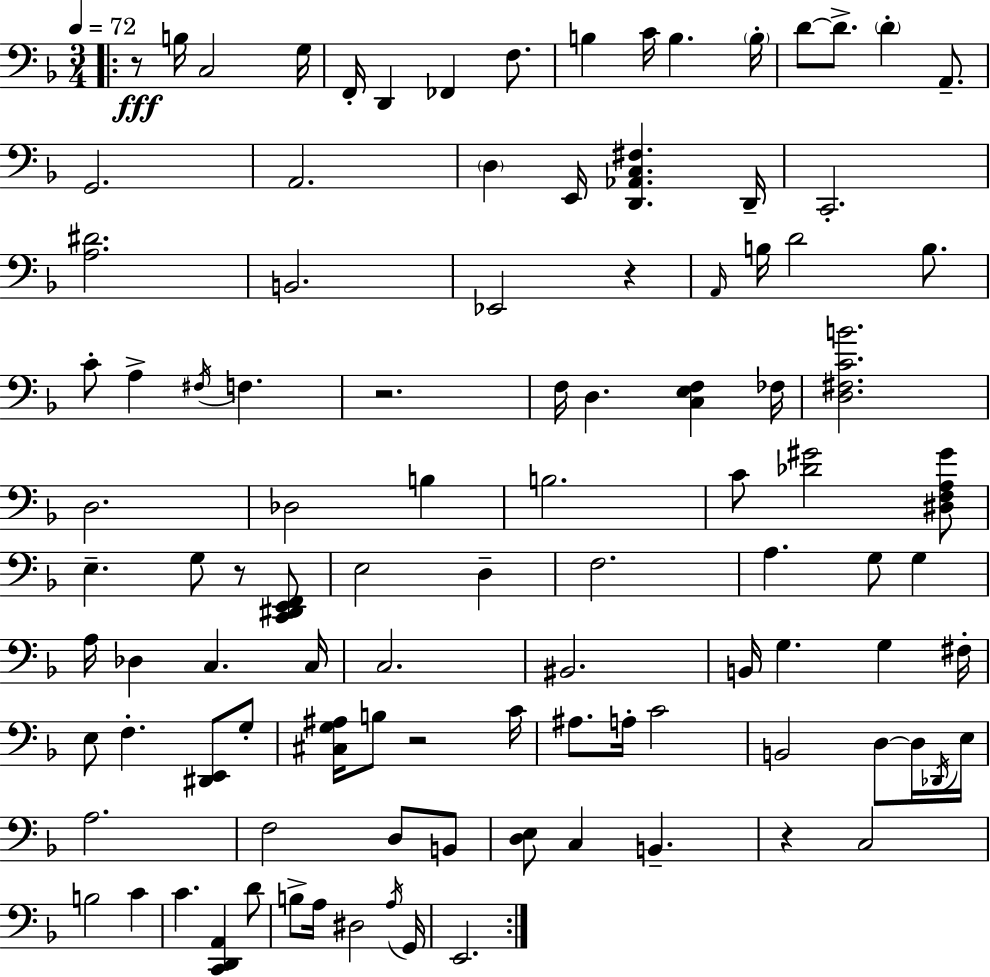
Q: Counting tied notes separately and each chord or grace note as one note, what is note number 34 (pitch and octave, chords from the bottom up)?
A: F3